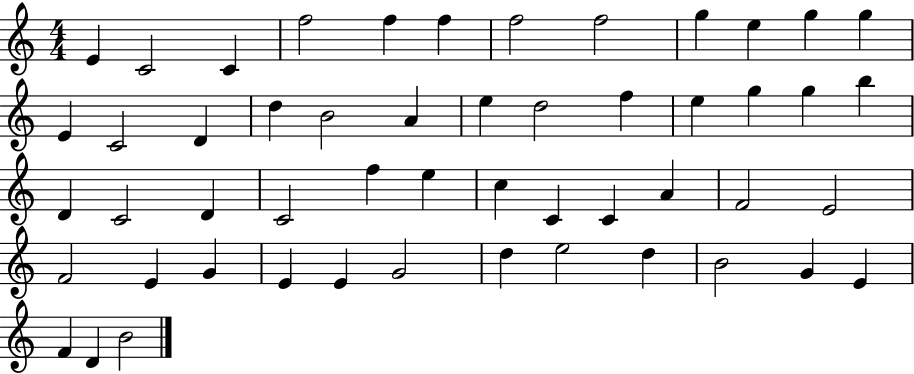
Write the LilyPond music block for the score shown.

{
  \clef treble
  \numericTimeSignature
  \time 4/4
  \key c \major
  e'4 c'2 c'4 | f''2 f''4 f''4 | f''2 f''2 | g''4 e''4 g''4 g''4 | \break e'4 c'2 d'4 | d''4 b'2 a'4 | e''4 d''2 f''4 | e''4 g''4 g''4 b''4 | \break d'4 c'2 d'4 | c'2 f''4 e''4 | c''4 c'4 c'4 a'4 | f'2 e'2 | \break f'2 e'4 g'4 | e'4 e'4 g'2 | d''4 e''2 d''4 | b'2 g'4 e'4 | \break f'4 d'4 b'2 | \bar "|."
}